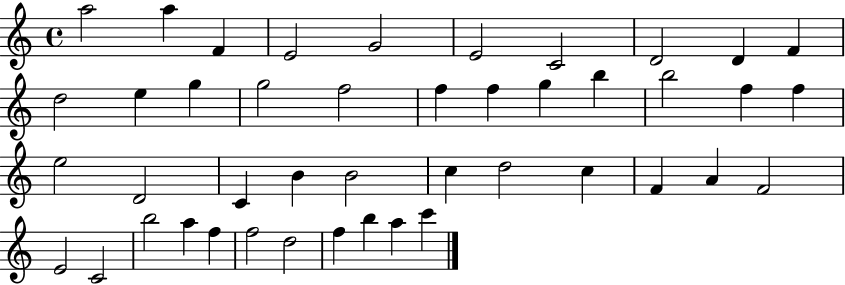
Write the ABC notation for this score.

X:1
T:
M:C
L:1/8
K:C
a4 a2 F2 | E4 G4 | E4 C4 | D4 D2 F2 |
d4 e2 g2 | g4 f4 | f2 f2 g2 b2 | b4 f2 f2 |
e4 D4 | C2 B2 B4 | c2 d4 c2 | F2 A2 F4 |
E4 C4 | b4 a2 f2 | f4 d4 | f2 b2 a2 c'2 |]